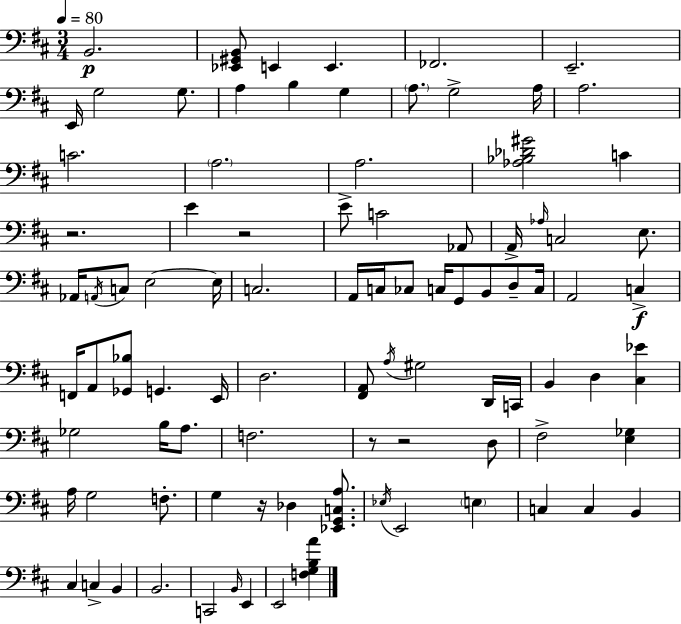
X:1
T:
M:3/4
L:1/8
Q:1/4=80
K:D clef=bass
!p!B,,6 | [_E,,^G,,B,,] =E,,2 =E,,3 | _F,,6 | !tenuto!E,,6 |
E,,/2 G,4 G,3/2 | A,2 B,2 G,2 | A,3/2 !accent!G,4 A,/2 | A,6 |
=C6 | A,6 | A,6 | [_A,_B,_D^G]4 =C2 |
z6 | E2 z4 | !accent!E =C4 _A,, | !accent!A,,/2 {_A,/2} =C,4 E,3/2 |
_A,,/2 {/=A,,/2} =C, E,4- E,/2 | =C,6 | A,,/2 =C,/2 _C, =C,/2 G,, B,, !tenuto!D, =C,/2 | A,,4 !f!!accent!=C,2 |
=F,,/2 A,, [_G,,_B,] =G,,3 E,,/2 | D,6 | [F,,A,,] {/A,/2} ^G,4 D,,/2 =C,,/2 | B,,2 D,2 [C,_E]2 |
_G,4 B,/2 A,3/2 | =F,6 | z z4 D, | !accent!F,4 [E,_G,]2 |
A,/2 G,4 .=F,3/2 | G,2 z/2 _D,2 [_E,,G,,=C,A,]3/2 | {/_E,/2} =E,,4 =E,2 | =C,2 =C,2 B,,2 |
C,2 !accent!=C,2 B,,2 | B,,6 | =C,,4 {B,,/2} E,,2 | E,,4 [=F,G,B,A]2 |]